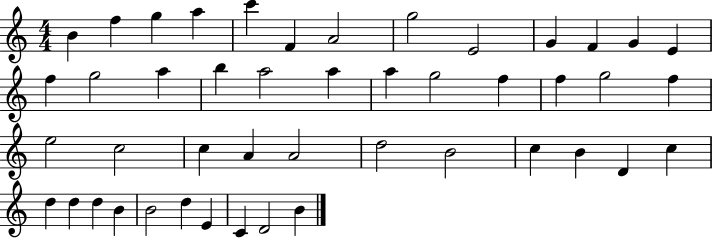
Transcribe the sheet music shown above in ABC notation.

X:1
T:
M:4/4
L:1/8
K:C
B2 f2 g2 a2 | c'2 F2 A4 | g4 E4 | G2 F2 G2 E2 |
f2 g4 a2 | b2 a4 a2 | a2 g4 f2 | f2 g4 f2 |
e4 c4 | c2 A2 A4 | d4 B4 | c2 B2 D2 c2 |
d2 d2 d2 B2 | B4 d2 E2 | C2 D4 B2 |]